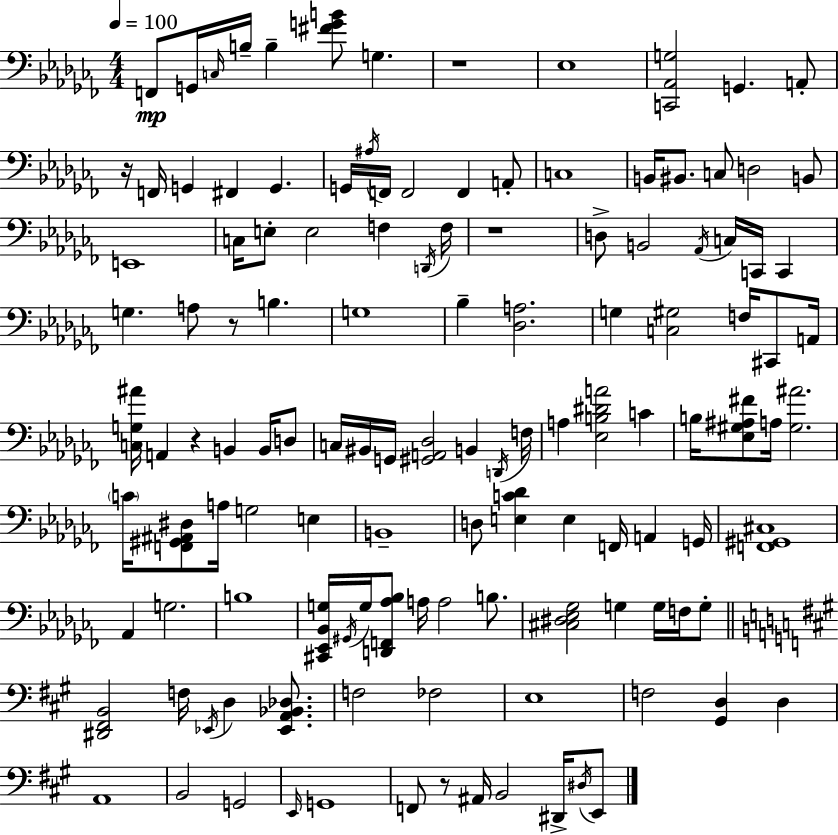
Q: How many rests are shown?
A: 6